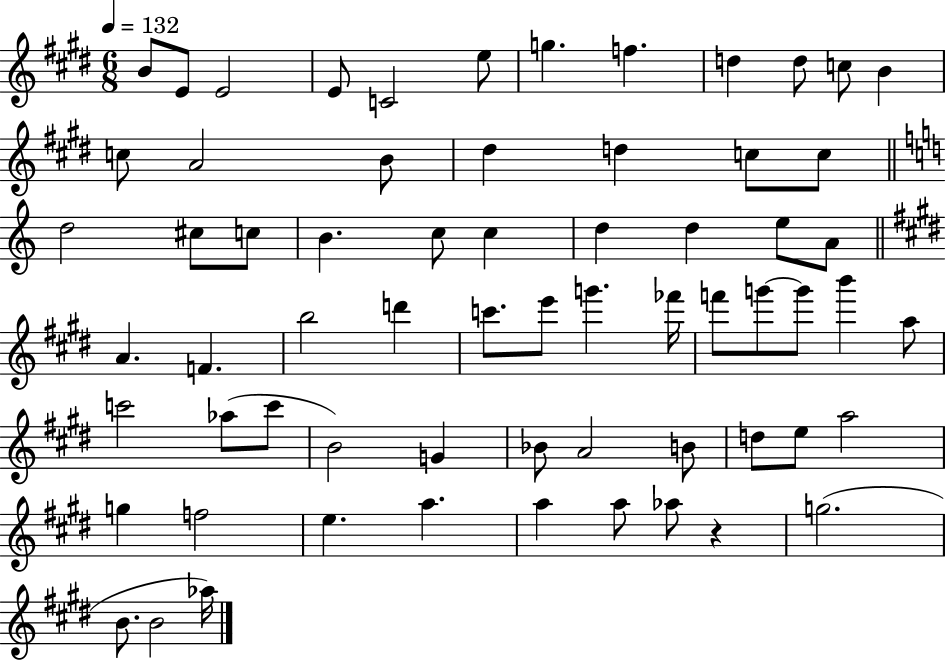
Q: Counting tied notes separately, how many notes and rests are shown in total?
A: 65